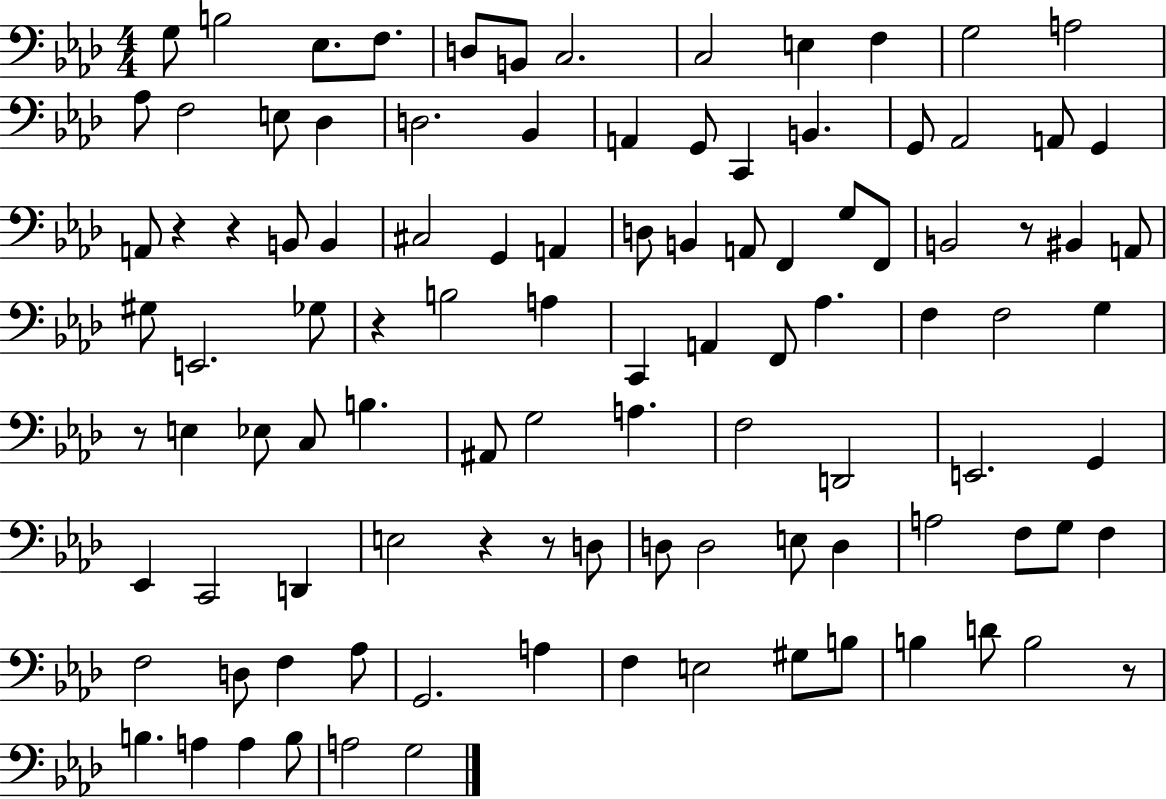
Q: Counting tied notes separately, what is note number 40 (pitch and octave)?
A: B#2